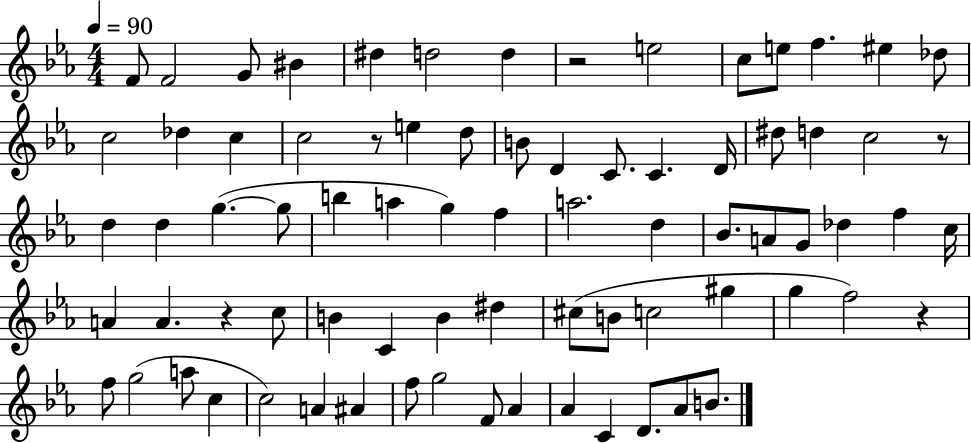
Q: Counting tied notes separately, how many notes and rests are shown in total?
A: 77